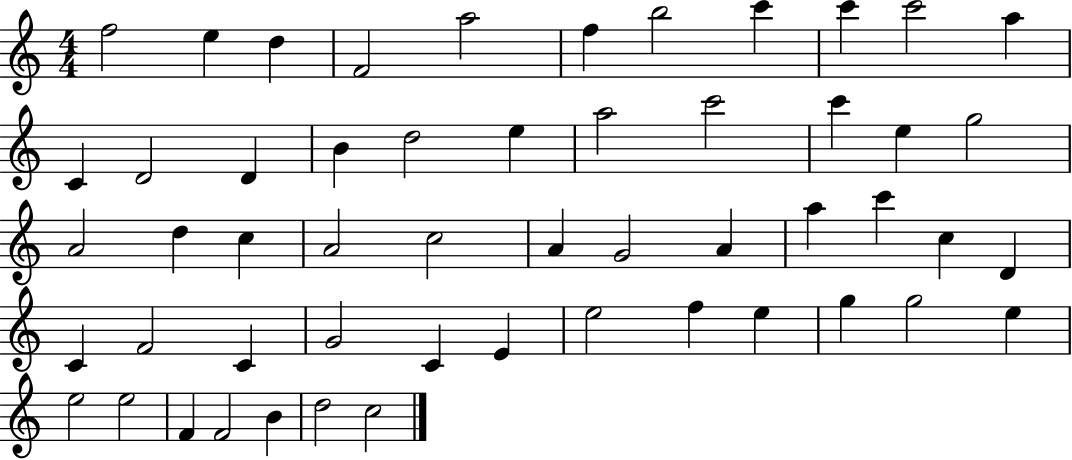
X:1
T:
M:4/4
L:1/8
K:C
f4 e2 d2 | F4 a4 | f2 b4 c'2 | c'2 c'4 a2 |
C2 D4 D2 | B2 d4 e2 | a4 c'4 | c'2 e2 g4 |
A4 d2 c2 | A4 c4 | A2 G4 A2 | a2 c'2 c2 D2 |
C2 F4 C2 | G4 C2 E2 | e4 f2 e2 | g2 g4 e2 |
e4 e4 | F2 F4 B2 | d4 c4 |]